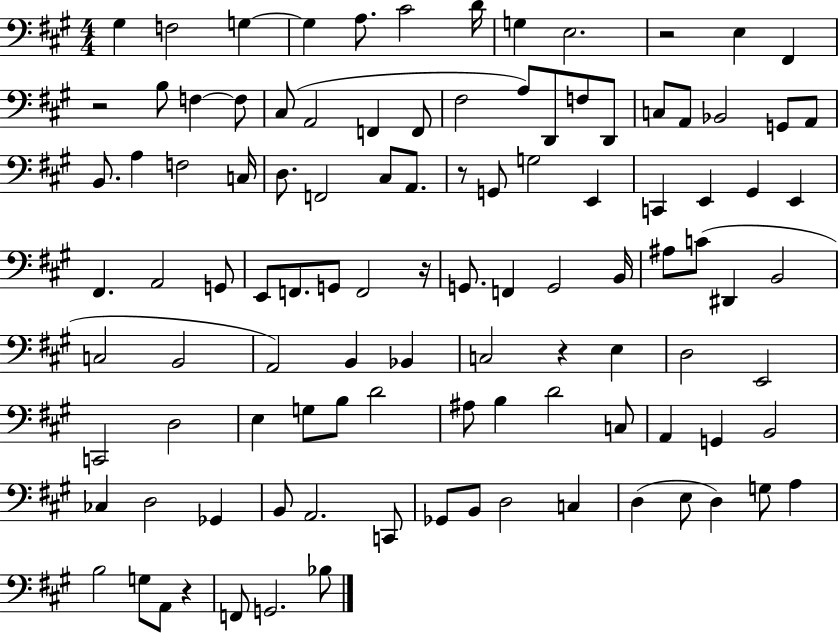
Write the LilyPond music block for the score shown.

{
  \clef bass
  \numericTimeSignature
  \time 4/4
  \key a \major
  gis4 f2 g4~ | g4 a8. cis'2 d'16 | g4 e2. | r2 e4 fis,4 | \break r2 b8 f4~ f8 | cis8( a,2 f,4 f,8 | fis2 a8) d,8 f8 d,8 | c8 a,8 bes,2 g,8 a,8 | \break b,8. a4 f2 c16 | d8. f,2 cis8 a,8. | r8 g,8 g2 e,4 | c,4 e,4 gis,4 e,4 | \break fis,4. a,2 g,8 | e,8 f,8. g,8 f,2 r16 | g,8. f,4 g,2 b,16 | ais8 c'8( dis,4 b,2 | \break c2 b,2 | a,2) b,4 bes,4 | c2 r4 e4 | d2 e,2 | \break c,2 d2 | e4 g8 b8 d'2 | ais8 b4 d'2 c8 | a,4 g,4 b,2 | \break ces4 d2 ges,4 | b,8 a,2. c,8 | ges,8 b,8 d2 c4 | d4( e8 d4) g8 a4 | \break b2 g8 a,8 r4 | f,8 g,2. bes8 | \bar "|."
}